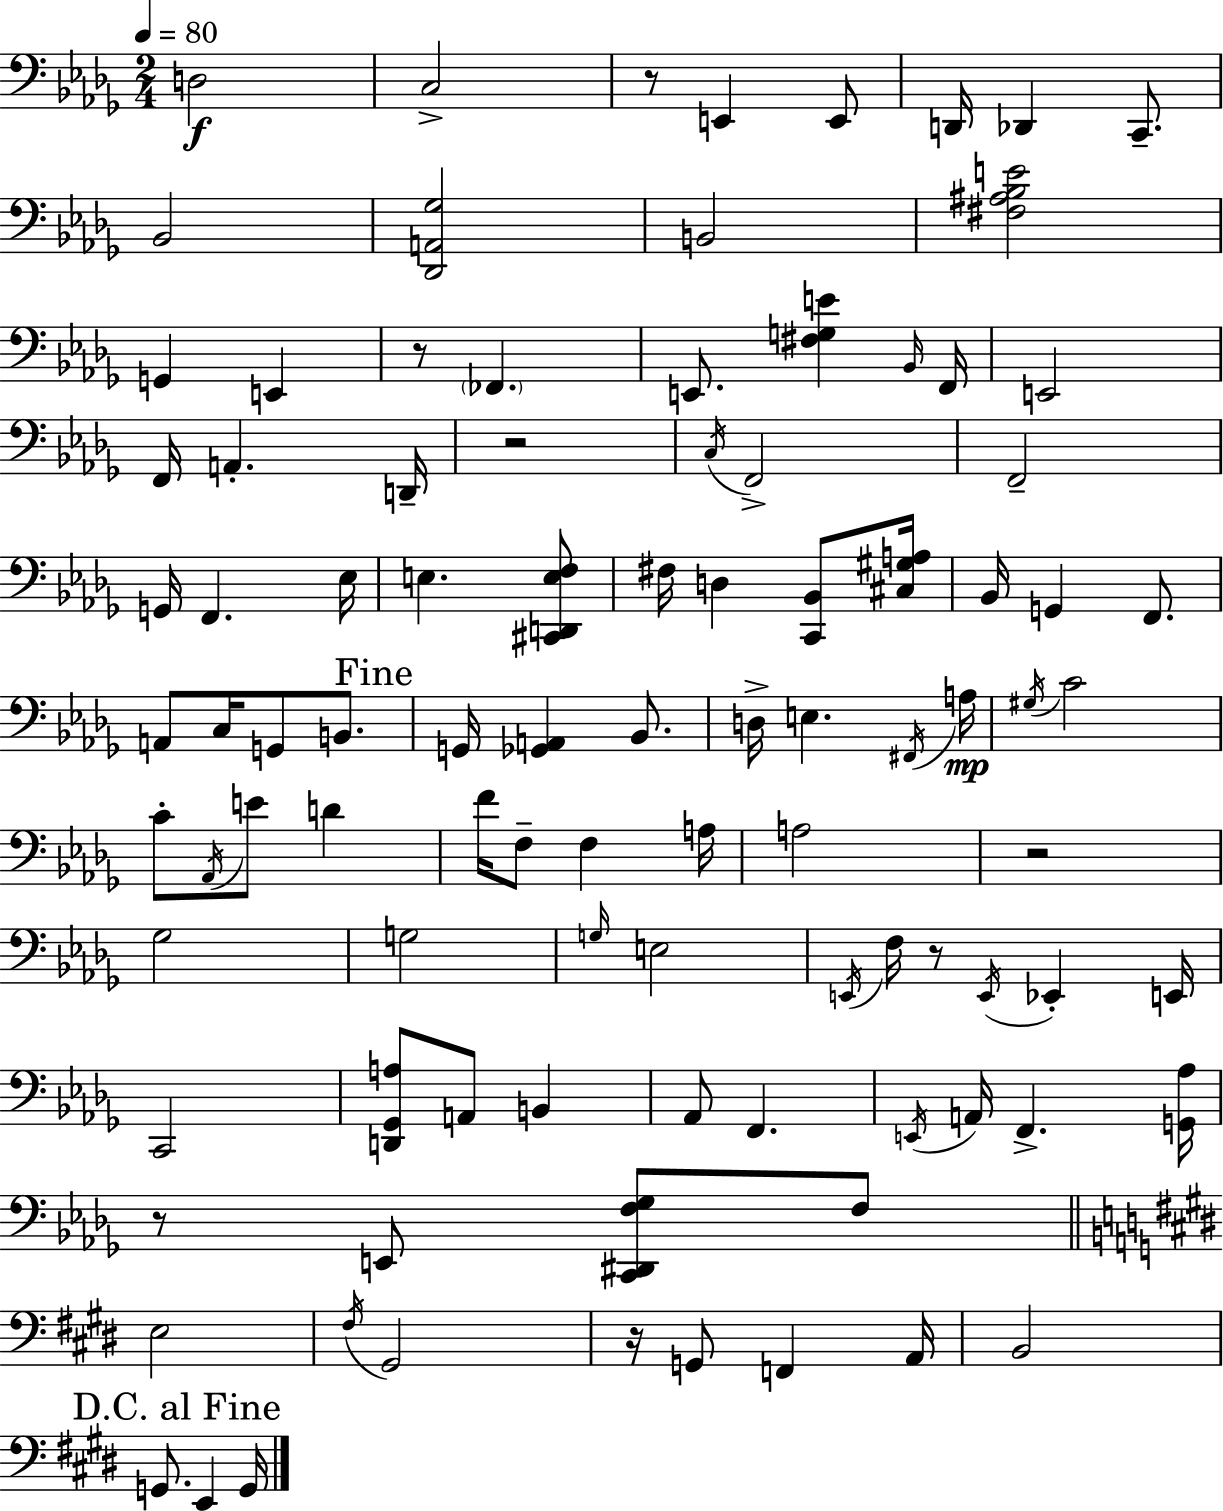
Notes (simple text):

D3/h C3/h R/e E2/q E2/e D2/s Db2/q C2/e. Bb2/h [Db2,A2,Gb3]/h B2/h [F#3,A#3,Bb3,E4]/h G2/q E2/q R/e Fb2/q. E2/e. [F#3,G3,E4]/q {Bb2/s} F2/s E2/h F2/s A2/q. D2/s R/h {C3/s} F2/h F2/h G2/s F2/q. Eb3/s E3/q. [C#2,D2,E3,F3]/e F#3/s D3/q [C2,Bb2]/e [C#3,G#3,A3]/s Bb2/s G2/q F2/e. A2/e C3/s G2/e B2/e. G2/s [Gb2,A2]/q Bb2/e. D3/s E3/q. {F#2/s} A3/s {G#3/s} C4/h C4/e {Ab2/s} E4/e D4/q F4/s F3/e F3/q A3/s A3/h R/h Gb3/h G3/h {G3/s} E3/h {E2/s} F3/s R/e {E2/s} Eb2/q E2/s C2/h [D2,Gb2,A3]/e A2/e B2/q Ab2/e F2/q. {E2/s} A2/s F2/q. [G2,Ab3]/s R/e E2/e [C2,D#2,F3,Gb3]/e F3/e E3/h {F#3/s} G#2/h R/s G2/e F2/q A2/s B2/h G2/e. E2/q G2/s